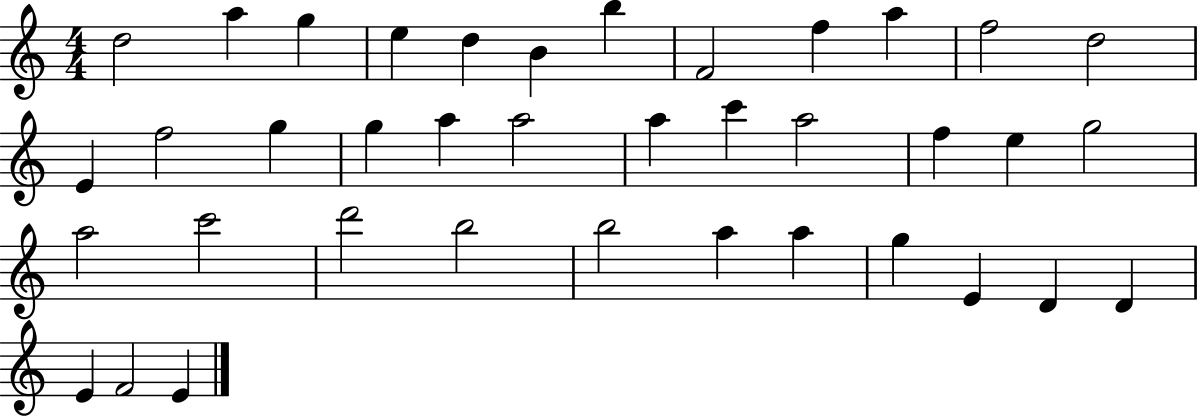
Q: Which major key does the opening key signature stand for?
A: C major